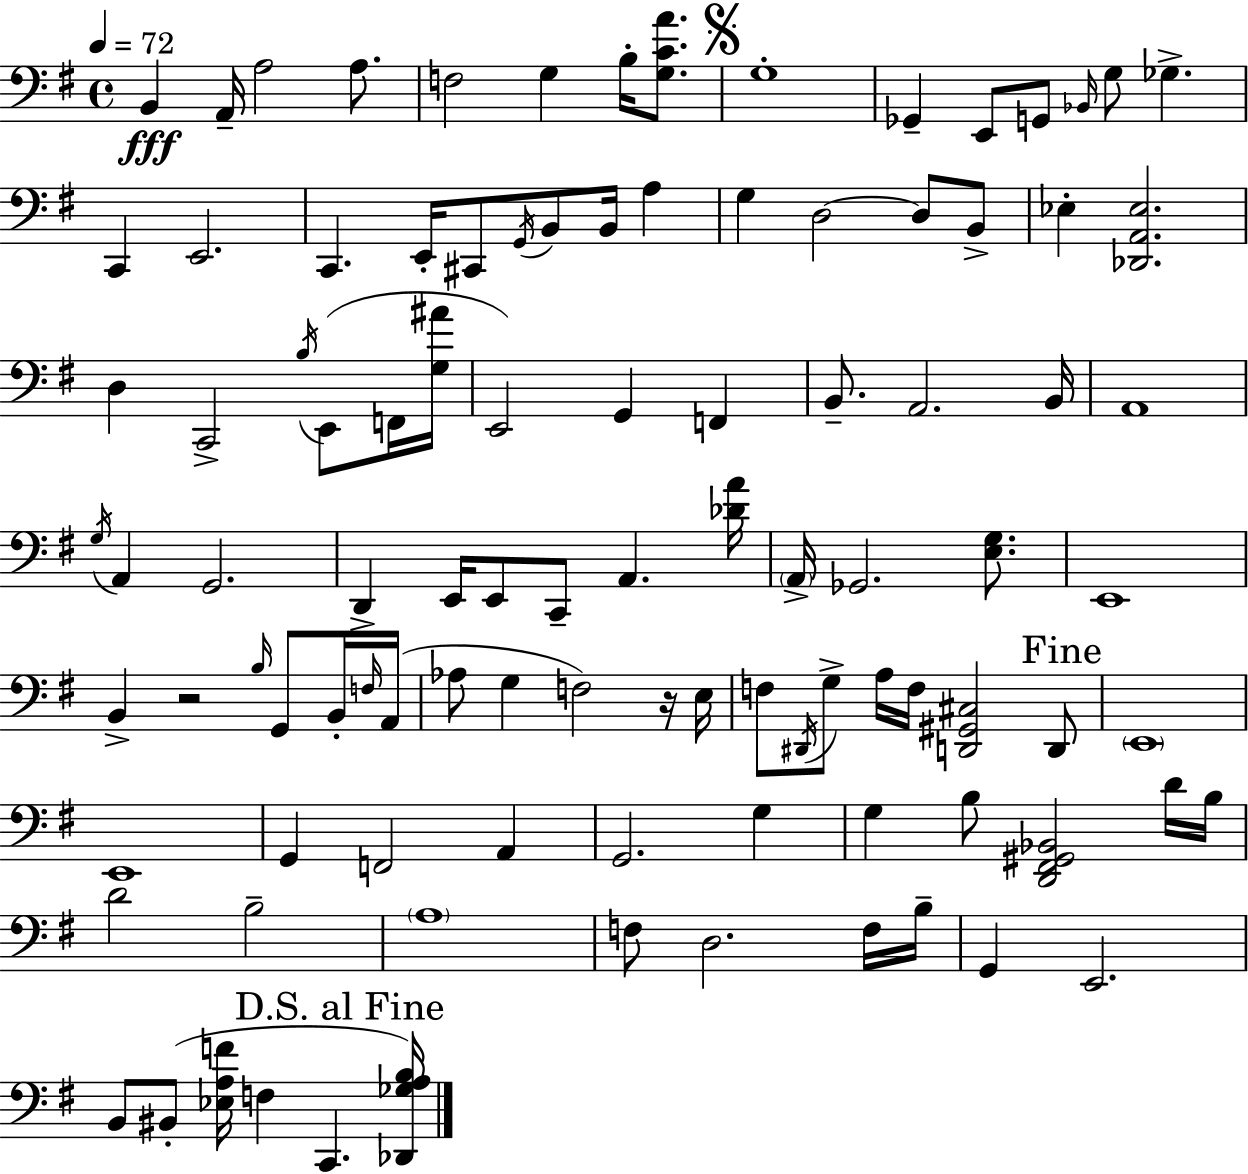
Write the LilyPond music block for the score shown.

{
  \clef bass
  \time 4/4
  \defaultTimeSignature
  \key e \minor
  \tempo 4 = 72
  b,4\fff a,16-- a2 a8. | f2 g4 b16-. <g c' a'>8. | \mark \markup { \musicglyph "scripts.segno" } g1-. | ges,4-- e,8 g,8 \grace { bes,16 } g8 ges4.-> | \break c,4 e,2. | c,4. e,16-. cis,8 \acciaccatura { g,16 } b,8 b,16 a4 | g4 d2~ d8 b,8-> | ees4-. <des, a, ees>2. | \break d4 c,2-> \acciaccatura { b16 }( e,8 f,16 <g ais'>16 | e,2) g,4 f,4 | b,8.-- a,2. b,16 | a,1 | \break \acciaccatura { g16 } a,4 g,2. | d,4-> e,16 e,8 c,8-- a,4. <des' a'>16 | \parenthesize a,16-> ges,2. <e g>8. | e,1 | \break b,4-> r2 \grace { b16 } g,8 b,16-. \grace { f16 }( a,16 | aes8 g4 f2) r16 e16 | f8 \acciaccatura { dis,16 } g8-> a16 f16 <d, gis, cis>2 d,8 | \once \override Score.RehearsalMark.break-visibility = #begin-of-line-invisible \once \override Score.RehearsalMark.self-alignment-X = #RIGHT \mark "Fine" \parenthesize e,1 | \break e,1 | g,4 f,2 a,4 | g,2. g4 | g4 b8 <d, fis, gis, bes,>2 d'16 b16 | \break d'2 b2-- | \parenthesize a1 | f8 d2. f16 b16-- | g,4 e,2. | \break b,8 bis,8-.( <ees a f'>16 f4 c,4. <des, ges a b>16) | \once \override Score.RehearsalMark.break-visibility = #begin-of-line-invisible \once \override Score.RehearsalMark.self-alignment-X = #RIGHT \mark "D.S. al Fine" \bar "|."
}